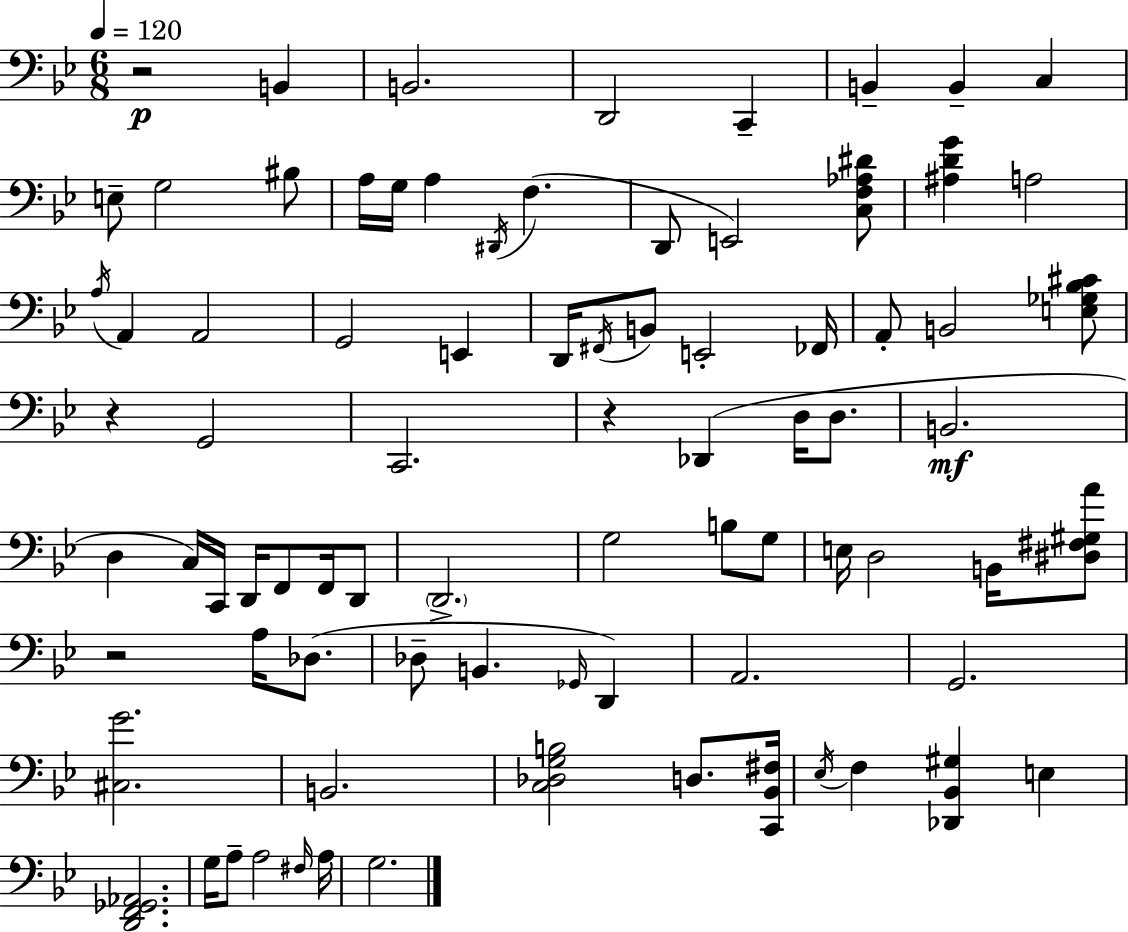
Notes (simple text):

R/h B2/q B2/h. D2/h C2/q B2/q B2/q C3/q E3/e G3/h B#3/e A3/s G3/s A3/q {D#2/s} F3/q. D2/e E2/h [C3,F3,Ab3,D#4]/e [A#3,D4,G4]/q A3/h {A3/s} A2/q A2/h G2/h E2/q D2/s {F#2/s} B2/e E2/h Fb2/s A2/e B2/h [E3,Gb3,Bb3,C#4]/e R/q G2/h C2/h. R/q Db2/q D3/s D3/e. B2/h. D3/q C3/s C2/s D2/s F2/e F2/s D2/e D2/h. G3/h B3/e G3/e E3/s D3/h B2/s [D#3,F#3,G#3,A4]/e R/h A3/s Db3/e. Db3/e B2/q. {Gb2/s} D2/q A2/h. G2/h. [C#3,G4]/h. B2/h. [C3,Db3,G3,B3]/h D3/e. [C2,Bb2,F#3]/s {Eb3/s} F3/q [Db2,Bb2,G#3]/q E3/q [D2,F2,Gb2,Ab2]/h. G3/s A3/e A3/h {F#3/s} A3/s G3/h.